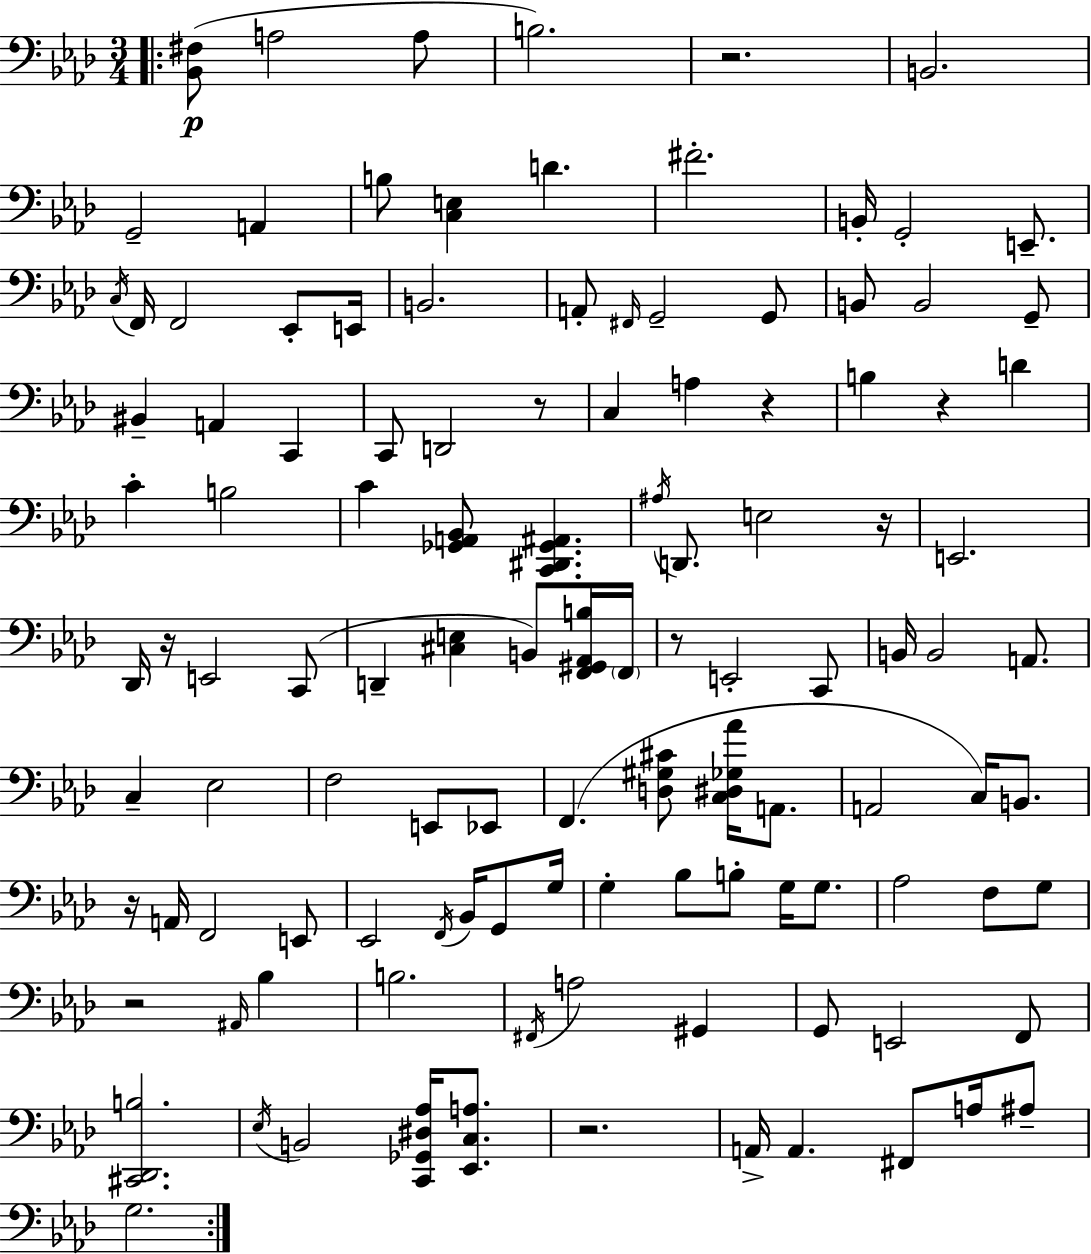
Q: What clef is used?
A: bass